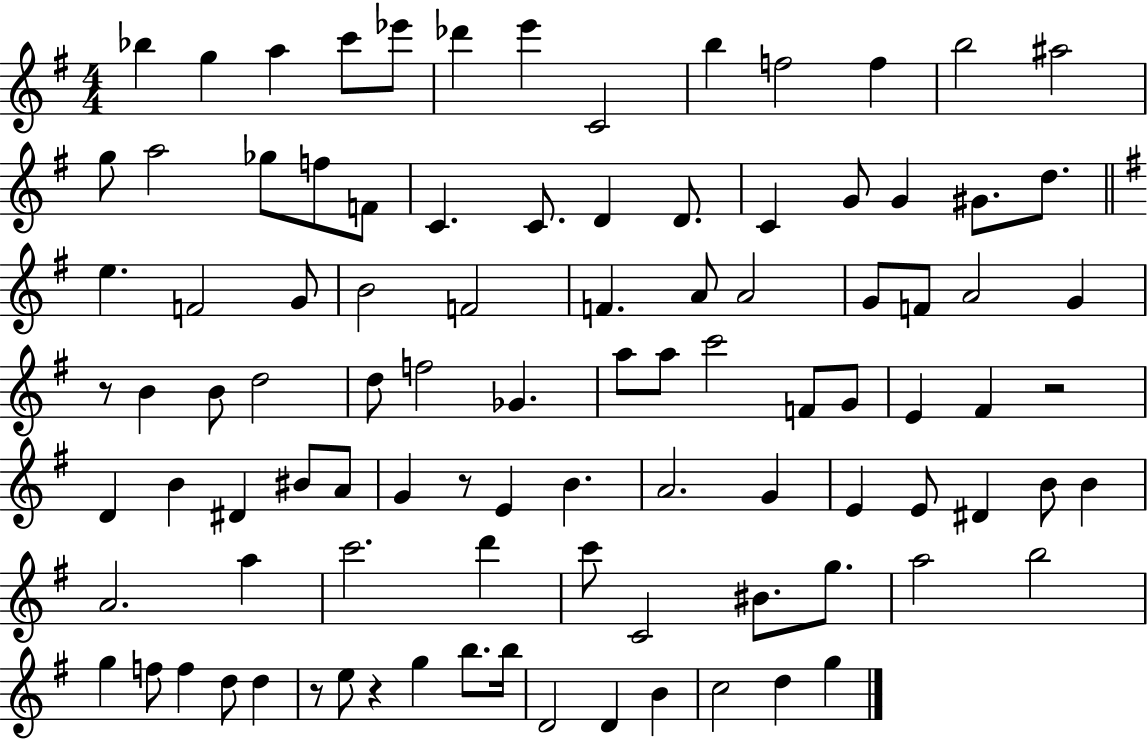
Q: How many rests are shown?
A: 5